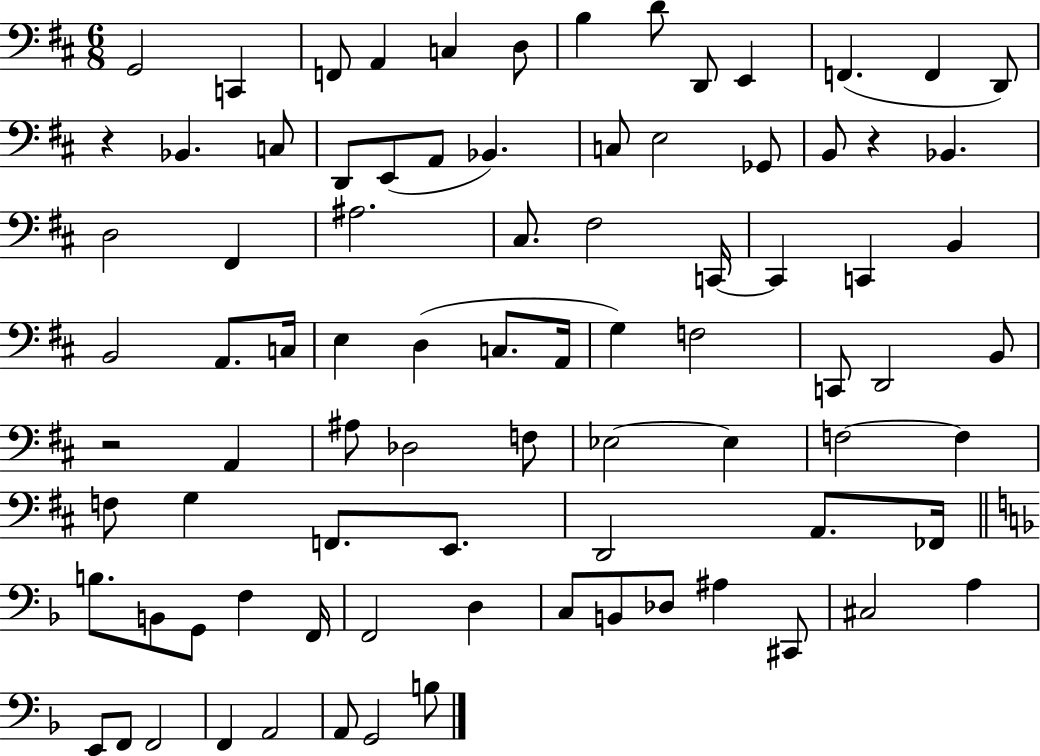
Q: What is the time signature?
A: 6/8